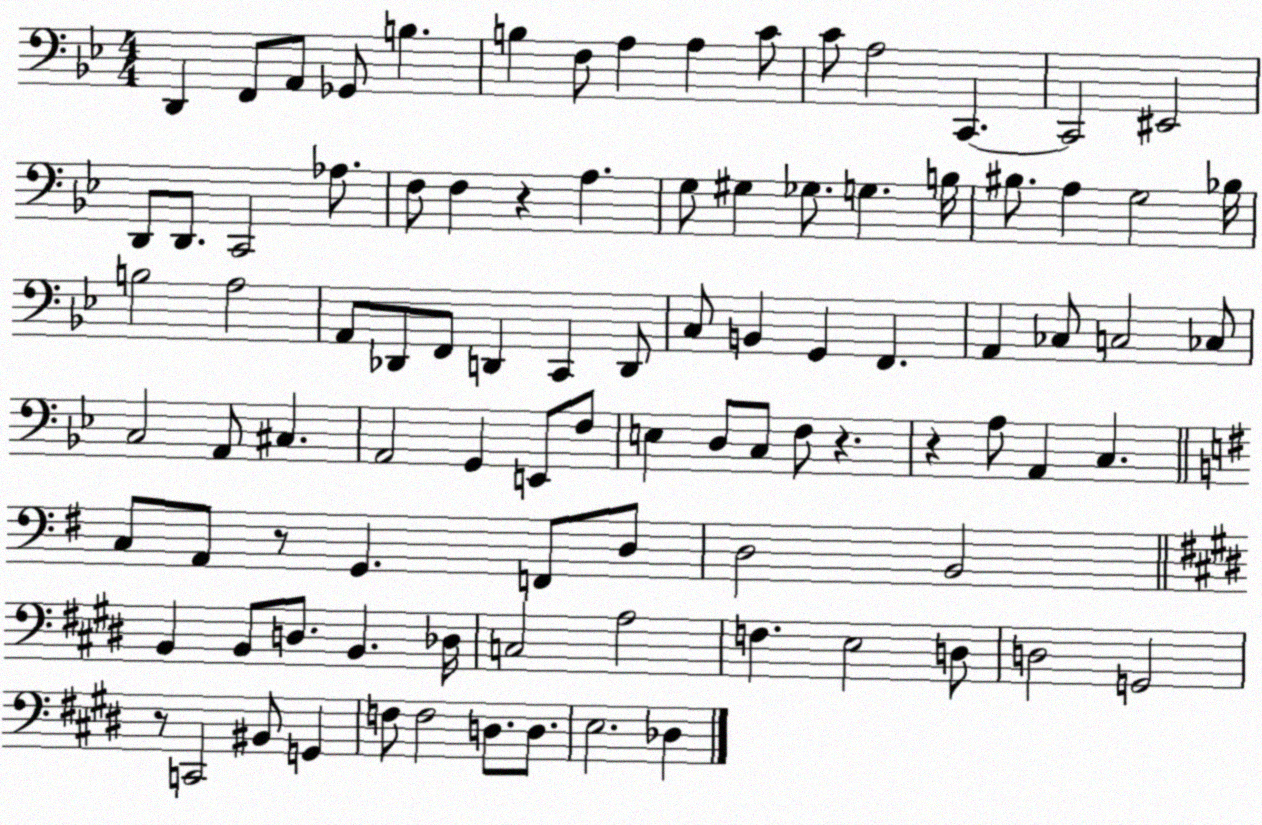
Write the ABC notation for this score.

X:1
T:
M:4/4
L:1/8
K:Bb clef=bass
D,,2 F,, A,, _G,, =B,3 | =B,2 F, A,2 A,2 C | C A,4 C,,3- | C,,4 ^E,,4 |
D,, D,,3/2 C,,4 _A,3/2 | F, F,2 z2 A,3 | G, ^G,2 _G,3/2 =G,3 =B,/2 | ^B,3/2 A,2 G,4 _B,/2 |
=B,4 A,4 | A,, _D,, F,, =D,,2 C,,2 =D,, | C, =B,,2 G,,2 F,,3 | A,,2 _C, =C,4 _C, |
C,4 A,, ^C,3 | A,,4 G,,2 =E,, F, | =E,2 D, C, F, z3 | z2 A, A,,2 C,3 ||
K:G clef=bass
C, A,, z G,,3 =F,, D, | D,4 B,,4 ||
K:E clef=bass
B,,2 B,, =D,3/2 B,,3 _D,/2 | =C,4 A,4 | =F,3 E,4 =D, | =D,4 =G,,4 |
z =C,,4 ^B,, =G,,2 | =F, =F,4 =D,3/2 =D,3/2 | E,6 _D,2 |]